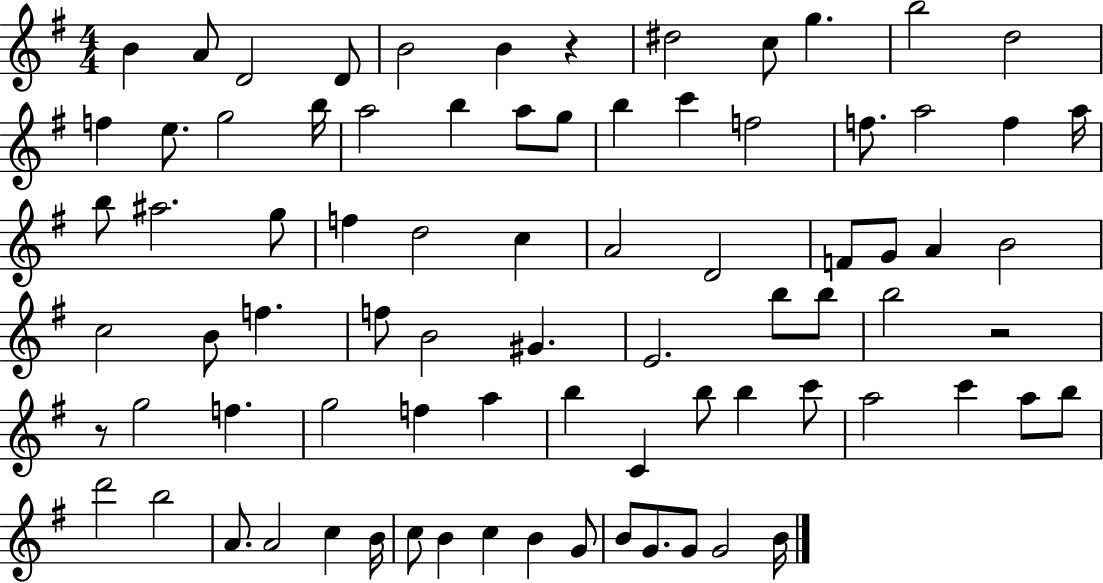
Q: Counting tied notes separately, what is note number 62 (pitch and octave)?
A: B5